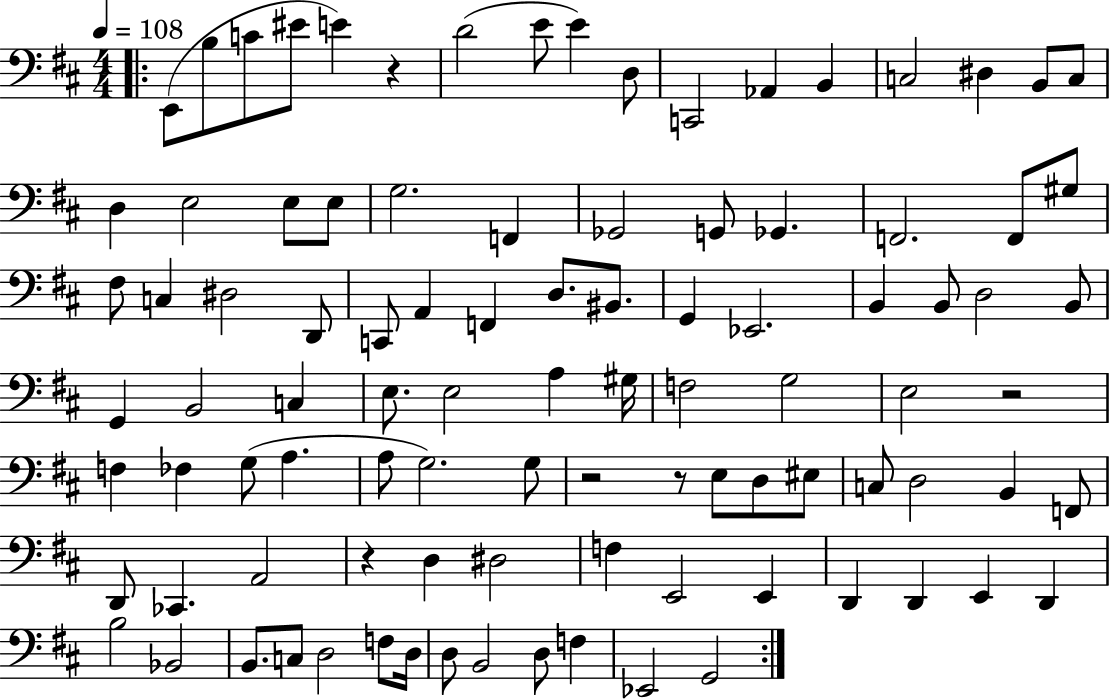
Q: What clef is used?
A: bass